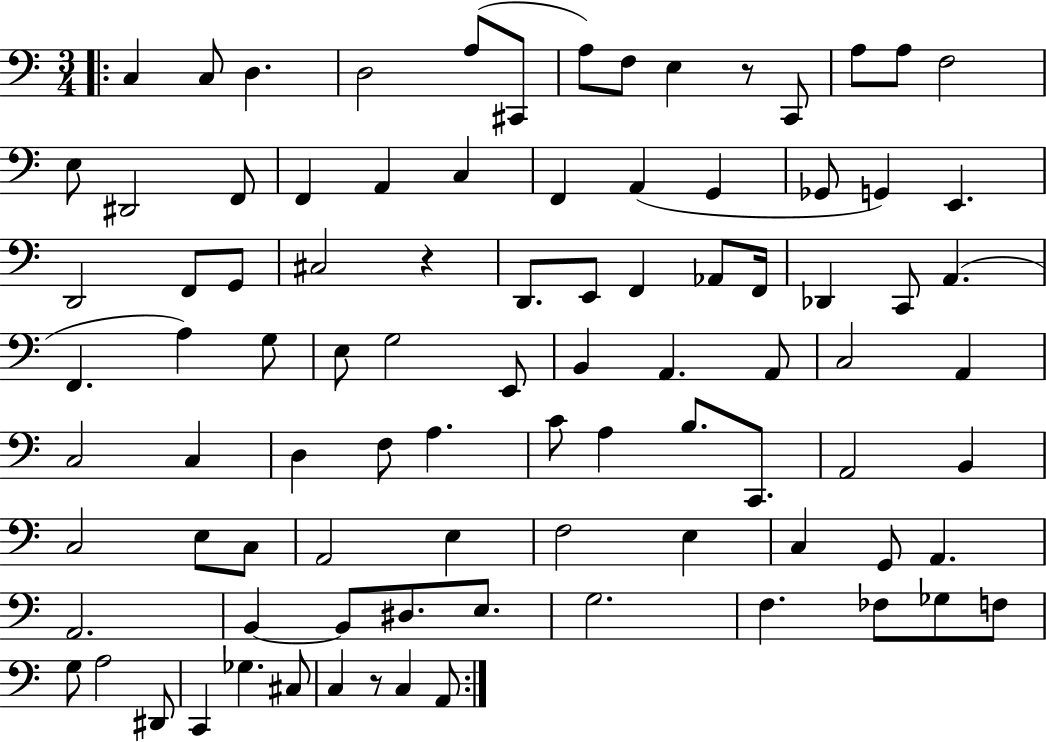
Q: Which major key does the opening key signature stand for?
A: C major